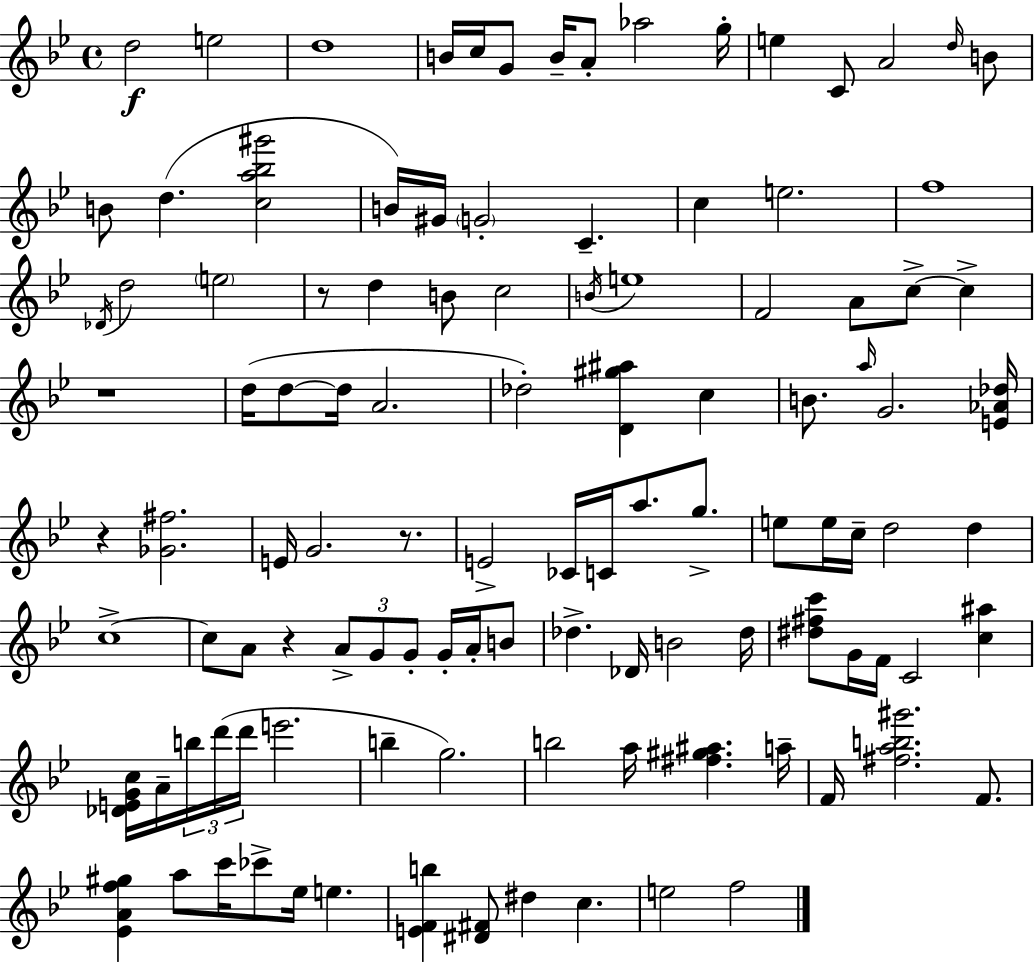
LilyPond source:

{
  \clef treble
  \time 4/4
  \defaultTimeSignature
  \key bes \major
  d''2\f e''2 | d''1 | b'16 c''16 g'8 b'16-- a'8-. aes''2 g''16-. | e''4 c'8 a'2 \grace { d''16 } b'8 | \break b'8 d''4.( <c'' a'' bes'' gis'''>2 | b'16) gis'16 \parenthesize g'2-. c'4.-- | c''4 e''2. | f''1 | \break \acciaccatura { des'16 } d''2 \parenthesize e''2 | r8 d''4 b'8 c''2 | \acciaccatura { b'16 } e''1 | f'2 a'8 c''8->~ c''4-> | \break r1 | d''16( d''8~ d''16 a'2. | des''2-.) <d' gis'' ais''>4 c''4 | b'8. \grace { a''16 } g'2. <e' aes' des''>16 | \break r4 <ges' fis''>2. | e'16 g'2. r8. | e'2-> ces'16 c'16 a''8. g''8.-> | e''8 e''16 c''16-- d''2 d''4 | \break c''1->~ | c''8 a'8 r4 \tuplet 3/2 { a'8-> g'8 g'8-. } g'16-. a'16-. b'8 | des''4.-> des'16 b'2 des''16 | <dis'' fis'' c'''>8 g'16 f'16 c'2 <c'' ais''>4 | \break <des' e' g' c''>16 a'16-- \tuplet 3/2 { b''16 d'''16( d'''16 } e'''2. | b''4-- g''2.) | b''2 a''16 <fis'' gis'' ais''>4. a''16-- | f'16 <fis'' a'' b'' gis'''>2. f'8. | \break <ees' a' f'' gis''>4 a''8 c'''16 ces'''8-> ees''16 e''4. | <e' f' b''>4 <dis' fis'>8 dis''4 c''4. | e''2 f''2 | \bar "|."
}